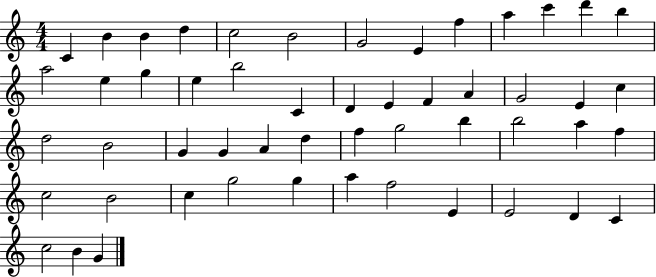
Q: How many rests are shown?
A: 0